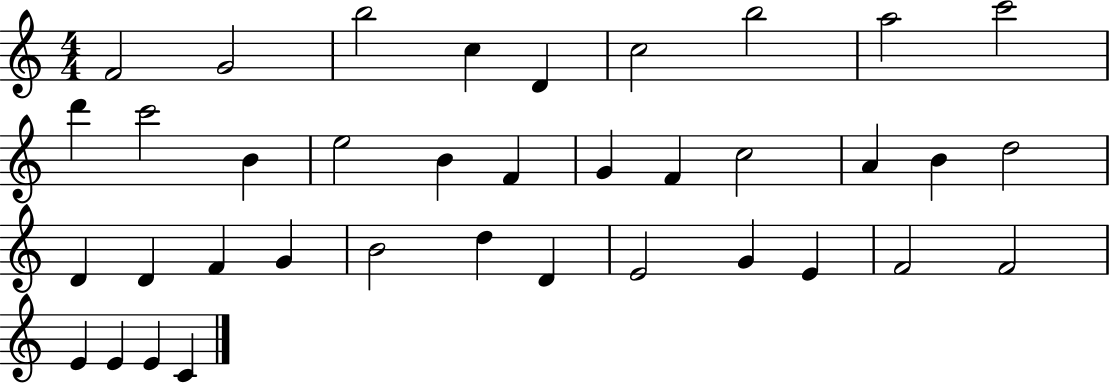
X:1
T:
M:4/4
L:1/8
K:C
F4 G4 | b4 c2 D2 | c4 b4 | a4 c'4 |
d'2 c'4 B2 | e4 B2 F2 | G2 F2 c4 | A2 B2 d4 |
D2 D2 F2 G2 | B4 d2 D2 | E4 G2 E2 | F4 F4 |
E2 E2 E2 C2 |]